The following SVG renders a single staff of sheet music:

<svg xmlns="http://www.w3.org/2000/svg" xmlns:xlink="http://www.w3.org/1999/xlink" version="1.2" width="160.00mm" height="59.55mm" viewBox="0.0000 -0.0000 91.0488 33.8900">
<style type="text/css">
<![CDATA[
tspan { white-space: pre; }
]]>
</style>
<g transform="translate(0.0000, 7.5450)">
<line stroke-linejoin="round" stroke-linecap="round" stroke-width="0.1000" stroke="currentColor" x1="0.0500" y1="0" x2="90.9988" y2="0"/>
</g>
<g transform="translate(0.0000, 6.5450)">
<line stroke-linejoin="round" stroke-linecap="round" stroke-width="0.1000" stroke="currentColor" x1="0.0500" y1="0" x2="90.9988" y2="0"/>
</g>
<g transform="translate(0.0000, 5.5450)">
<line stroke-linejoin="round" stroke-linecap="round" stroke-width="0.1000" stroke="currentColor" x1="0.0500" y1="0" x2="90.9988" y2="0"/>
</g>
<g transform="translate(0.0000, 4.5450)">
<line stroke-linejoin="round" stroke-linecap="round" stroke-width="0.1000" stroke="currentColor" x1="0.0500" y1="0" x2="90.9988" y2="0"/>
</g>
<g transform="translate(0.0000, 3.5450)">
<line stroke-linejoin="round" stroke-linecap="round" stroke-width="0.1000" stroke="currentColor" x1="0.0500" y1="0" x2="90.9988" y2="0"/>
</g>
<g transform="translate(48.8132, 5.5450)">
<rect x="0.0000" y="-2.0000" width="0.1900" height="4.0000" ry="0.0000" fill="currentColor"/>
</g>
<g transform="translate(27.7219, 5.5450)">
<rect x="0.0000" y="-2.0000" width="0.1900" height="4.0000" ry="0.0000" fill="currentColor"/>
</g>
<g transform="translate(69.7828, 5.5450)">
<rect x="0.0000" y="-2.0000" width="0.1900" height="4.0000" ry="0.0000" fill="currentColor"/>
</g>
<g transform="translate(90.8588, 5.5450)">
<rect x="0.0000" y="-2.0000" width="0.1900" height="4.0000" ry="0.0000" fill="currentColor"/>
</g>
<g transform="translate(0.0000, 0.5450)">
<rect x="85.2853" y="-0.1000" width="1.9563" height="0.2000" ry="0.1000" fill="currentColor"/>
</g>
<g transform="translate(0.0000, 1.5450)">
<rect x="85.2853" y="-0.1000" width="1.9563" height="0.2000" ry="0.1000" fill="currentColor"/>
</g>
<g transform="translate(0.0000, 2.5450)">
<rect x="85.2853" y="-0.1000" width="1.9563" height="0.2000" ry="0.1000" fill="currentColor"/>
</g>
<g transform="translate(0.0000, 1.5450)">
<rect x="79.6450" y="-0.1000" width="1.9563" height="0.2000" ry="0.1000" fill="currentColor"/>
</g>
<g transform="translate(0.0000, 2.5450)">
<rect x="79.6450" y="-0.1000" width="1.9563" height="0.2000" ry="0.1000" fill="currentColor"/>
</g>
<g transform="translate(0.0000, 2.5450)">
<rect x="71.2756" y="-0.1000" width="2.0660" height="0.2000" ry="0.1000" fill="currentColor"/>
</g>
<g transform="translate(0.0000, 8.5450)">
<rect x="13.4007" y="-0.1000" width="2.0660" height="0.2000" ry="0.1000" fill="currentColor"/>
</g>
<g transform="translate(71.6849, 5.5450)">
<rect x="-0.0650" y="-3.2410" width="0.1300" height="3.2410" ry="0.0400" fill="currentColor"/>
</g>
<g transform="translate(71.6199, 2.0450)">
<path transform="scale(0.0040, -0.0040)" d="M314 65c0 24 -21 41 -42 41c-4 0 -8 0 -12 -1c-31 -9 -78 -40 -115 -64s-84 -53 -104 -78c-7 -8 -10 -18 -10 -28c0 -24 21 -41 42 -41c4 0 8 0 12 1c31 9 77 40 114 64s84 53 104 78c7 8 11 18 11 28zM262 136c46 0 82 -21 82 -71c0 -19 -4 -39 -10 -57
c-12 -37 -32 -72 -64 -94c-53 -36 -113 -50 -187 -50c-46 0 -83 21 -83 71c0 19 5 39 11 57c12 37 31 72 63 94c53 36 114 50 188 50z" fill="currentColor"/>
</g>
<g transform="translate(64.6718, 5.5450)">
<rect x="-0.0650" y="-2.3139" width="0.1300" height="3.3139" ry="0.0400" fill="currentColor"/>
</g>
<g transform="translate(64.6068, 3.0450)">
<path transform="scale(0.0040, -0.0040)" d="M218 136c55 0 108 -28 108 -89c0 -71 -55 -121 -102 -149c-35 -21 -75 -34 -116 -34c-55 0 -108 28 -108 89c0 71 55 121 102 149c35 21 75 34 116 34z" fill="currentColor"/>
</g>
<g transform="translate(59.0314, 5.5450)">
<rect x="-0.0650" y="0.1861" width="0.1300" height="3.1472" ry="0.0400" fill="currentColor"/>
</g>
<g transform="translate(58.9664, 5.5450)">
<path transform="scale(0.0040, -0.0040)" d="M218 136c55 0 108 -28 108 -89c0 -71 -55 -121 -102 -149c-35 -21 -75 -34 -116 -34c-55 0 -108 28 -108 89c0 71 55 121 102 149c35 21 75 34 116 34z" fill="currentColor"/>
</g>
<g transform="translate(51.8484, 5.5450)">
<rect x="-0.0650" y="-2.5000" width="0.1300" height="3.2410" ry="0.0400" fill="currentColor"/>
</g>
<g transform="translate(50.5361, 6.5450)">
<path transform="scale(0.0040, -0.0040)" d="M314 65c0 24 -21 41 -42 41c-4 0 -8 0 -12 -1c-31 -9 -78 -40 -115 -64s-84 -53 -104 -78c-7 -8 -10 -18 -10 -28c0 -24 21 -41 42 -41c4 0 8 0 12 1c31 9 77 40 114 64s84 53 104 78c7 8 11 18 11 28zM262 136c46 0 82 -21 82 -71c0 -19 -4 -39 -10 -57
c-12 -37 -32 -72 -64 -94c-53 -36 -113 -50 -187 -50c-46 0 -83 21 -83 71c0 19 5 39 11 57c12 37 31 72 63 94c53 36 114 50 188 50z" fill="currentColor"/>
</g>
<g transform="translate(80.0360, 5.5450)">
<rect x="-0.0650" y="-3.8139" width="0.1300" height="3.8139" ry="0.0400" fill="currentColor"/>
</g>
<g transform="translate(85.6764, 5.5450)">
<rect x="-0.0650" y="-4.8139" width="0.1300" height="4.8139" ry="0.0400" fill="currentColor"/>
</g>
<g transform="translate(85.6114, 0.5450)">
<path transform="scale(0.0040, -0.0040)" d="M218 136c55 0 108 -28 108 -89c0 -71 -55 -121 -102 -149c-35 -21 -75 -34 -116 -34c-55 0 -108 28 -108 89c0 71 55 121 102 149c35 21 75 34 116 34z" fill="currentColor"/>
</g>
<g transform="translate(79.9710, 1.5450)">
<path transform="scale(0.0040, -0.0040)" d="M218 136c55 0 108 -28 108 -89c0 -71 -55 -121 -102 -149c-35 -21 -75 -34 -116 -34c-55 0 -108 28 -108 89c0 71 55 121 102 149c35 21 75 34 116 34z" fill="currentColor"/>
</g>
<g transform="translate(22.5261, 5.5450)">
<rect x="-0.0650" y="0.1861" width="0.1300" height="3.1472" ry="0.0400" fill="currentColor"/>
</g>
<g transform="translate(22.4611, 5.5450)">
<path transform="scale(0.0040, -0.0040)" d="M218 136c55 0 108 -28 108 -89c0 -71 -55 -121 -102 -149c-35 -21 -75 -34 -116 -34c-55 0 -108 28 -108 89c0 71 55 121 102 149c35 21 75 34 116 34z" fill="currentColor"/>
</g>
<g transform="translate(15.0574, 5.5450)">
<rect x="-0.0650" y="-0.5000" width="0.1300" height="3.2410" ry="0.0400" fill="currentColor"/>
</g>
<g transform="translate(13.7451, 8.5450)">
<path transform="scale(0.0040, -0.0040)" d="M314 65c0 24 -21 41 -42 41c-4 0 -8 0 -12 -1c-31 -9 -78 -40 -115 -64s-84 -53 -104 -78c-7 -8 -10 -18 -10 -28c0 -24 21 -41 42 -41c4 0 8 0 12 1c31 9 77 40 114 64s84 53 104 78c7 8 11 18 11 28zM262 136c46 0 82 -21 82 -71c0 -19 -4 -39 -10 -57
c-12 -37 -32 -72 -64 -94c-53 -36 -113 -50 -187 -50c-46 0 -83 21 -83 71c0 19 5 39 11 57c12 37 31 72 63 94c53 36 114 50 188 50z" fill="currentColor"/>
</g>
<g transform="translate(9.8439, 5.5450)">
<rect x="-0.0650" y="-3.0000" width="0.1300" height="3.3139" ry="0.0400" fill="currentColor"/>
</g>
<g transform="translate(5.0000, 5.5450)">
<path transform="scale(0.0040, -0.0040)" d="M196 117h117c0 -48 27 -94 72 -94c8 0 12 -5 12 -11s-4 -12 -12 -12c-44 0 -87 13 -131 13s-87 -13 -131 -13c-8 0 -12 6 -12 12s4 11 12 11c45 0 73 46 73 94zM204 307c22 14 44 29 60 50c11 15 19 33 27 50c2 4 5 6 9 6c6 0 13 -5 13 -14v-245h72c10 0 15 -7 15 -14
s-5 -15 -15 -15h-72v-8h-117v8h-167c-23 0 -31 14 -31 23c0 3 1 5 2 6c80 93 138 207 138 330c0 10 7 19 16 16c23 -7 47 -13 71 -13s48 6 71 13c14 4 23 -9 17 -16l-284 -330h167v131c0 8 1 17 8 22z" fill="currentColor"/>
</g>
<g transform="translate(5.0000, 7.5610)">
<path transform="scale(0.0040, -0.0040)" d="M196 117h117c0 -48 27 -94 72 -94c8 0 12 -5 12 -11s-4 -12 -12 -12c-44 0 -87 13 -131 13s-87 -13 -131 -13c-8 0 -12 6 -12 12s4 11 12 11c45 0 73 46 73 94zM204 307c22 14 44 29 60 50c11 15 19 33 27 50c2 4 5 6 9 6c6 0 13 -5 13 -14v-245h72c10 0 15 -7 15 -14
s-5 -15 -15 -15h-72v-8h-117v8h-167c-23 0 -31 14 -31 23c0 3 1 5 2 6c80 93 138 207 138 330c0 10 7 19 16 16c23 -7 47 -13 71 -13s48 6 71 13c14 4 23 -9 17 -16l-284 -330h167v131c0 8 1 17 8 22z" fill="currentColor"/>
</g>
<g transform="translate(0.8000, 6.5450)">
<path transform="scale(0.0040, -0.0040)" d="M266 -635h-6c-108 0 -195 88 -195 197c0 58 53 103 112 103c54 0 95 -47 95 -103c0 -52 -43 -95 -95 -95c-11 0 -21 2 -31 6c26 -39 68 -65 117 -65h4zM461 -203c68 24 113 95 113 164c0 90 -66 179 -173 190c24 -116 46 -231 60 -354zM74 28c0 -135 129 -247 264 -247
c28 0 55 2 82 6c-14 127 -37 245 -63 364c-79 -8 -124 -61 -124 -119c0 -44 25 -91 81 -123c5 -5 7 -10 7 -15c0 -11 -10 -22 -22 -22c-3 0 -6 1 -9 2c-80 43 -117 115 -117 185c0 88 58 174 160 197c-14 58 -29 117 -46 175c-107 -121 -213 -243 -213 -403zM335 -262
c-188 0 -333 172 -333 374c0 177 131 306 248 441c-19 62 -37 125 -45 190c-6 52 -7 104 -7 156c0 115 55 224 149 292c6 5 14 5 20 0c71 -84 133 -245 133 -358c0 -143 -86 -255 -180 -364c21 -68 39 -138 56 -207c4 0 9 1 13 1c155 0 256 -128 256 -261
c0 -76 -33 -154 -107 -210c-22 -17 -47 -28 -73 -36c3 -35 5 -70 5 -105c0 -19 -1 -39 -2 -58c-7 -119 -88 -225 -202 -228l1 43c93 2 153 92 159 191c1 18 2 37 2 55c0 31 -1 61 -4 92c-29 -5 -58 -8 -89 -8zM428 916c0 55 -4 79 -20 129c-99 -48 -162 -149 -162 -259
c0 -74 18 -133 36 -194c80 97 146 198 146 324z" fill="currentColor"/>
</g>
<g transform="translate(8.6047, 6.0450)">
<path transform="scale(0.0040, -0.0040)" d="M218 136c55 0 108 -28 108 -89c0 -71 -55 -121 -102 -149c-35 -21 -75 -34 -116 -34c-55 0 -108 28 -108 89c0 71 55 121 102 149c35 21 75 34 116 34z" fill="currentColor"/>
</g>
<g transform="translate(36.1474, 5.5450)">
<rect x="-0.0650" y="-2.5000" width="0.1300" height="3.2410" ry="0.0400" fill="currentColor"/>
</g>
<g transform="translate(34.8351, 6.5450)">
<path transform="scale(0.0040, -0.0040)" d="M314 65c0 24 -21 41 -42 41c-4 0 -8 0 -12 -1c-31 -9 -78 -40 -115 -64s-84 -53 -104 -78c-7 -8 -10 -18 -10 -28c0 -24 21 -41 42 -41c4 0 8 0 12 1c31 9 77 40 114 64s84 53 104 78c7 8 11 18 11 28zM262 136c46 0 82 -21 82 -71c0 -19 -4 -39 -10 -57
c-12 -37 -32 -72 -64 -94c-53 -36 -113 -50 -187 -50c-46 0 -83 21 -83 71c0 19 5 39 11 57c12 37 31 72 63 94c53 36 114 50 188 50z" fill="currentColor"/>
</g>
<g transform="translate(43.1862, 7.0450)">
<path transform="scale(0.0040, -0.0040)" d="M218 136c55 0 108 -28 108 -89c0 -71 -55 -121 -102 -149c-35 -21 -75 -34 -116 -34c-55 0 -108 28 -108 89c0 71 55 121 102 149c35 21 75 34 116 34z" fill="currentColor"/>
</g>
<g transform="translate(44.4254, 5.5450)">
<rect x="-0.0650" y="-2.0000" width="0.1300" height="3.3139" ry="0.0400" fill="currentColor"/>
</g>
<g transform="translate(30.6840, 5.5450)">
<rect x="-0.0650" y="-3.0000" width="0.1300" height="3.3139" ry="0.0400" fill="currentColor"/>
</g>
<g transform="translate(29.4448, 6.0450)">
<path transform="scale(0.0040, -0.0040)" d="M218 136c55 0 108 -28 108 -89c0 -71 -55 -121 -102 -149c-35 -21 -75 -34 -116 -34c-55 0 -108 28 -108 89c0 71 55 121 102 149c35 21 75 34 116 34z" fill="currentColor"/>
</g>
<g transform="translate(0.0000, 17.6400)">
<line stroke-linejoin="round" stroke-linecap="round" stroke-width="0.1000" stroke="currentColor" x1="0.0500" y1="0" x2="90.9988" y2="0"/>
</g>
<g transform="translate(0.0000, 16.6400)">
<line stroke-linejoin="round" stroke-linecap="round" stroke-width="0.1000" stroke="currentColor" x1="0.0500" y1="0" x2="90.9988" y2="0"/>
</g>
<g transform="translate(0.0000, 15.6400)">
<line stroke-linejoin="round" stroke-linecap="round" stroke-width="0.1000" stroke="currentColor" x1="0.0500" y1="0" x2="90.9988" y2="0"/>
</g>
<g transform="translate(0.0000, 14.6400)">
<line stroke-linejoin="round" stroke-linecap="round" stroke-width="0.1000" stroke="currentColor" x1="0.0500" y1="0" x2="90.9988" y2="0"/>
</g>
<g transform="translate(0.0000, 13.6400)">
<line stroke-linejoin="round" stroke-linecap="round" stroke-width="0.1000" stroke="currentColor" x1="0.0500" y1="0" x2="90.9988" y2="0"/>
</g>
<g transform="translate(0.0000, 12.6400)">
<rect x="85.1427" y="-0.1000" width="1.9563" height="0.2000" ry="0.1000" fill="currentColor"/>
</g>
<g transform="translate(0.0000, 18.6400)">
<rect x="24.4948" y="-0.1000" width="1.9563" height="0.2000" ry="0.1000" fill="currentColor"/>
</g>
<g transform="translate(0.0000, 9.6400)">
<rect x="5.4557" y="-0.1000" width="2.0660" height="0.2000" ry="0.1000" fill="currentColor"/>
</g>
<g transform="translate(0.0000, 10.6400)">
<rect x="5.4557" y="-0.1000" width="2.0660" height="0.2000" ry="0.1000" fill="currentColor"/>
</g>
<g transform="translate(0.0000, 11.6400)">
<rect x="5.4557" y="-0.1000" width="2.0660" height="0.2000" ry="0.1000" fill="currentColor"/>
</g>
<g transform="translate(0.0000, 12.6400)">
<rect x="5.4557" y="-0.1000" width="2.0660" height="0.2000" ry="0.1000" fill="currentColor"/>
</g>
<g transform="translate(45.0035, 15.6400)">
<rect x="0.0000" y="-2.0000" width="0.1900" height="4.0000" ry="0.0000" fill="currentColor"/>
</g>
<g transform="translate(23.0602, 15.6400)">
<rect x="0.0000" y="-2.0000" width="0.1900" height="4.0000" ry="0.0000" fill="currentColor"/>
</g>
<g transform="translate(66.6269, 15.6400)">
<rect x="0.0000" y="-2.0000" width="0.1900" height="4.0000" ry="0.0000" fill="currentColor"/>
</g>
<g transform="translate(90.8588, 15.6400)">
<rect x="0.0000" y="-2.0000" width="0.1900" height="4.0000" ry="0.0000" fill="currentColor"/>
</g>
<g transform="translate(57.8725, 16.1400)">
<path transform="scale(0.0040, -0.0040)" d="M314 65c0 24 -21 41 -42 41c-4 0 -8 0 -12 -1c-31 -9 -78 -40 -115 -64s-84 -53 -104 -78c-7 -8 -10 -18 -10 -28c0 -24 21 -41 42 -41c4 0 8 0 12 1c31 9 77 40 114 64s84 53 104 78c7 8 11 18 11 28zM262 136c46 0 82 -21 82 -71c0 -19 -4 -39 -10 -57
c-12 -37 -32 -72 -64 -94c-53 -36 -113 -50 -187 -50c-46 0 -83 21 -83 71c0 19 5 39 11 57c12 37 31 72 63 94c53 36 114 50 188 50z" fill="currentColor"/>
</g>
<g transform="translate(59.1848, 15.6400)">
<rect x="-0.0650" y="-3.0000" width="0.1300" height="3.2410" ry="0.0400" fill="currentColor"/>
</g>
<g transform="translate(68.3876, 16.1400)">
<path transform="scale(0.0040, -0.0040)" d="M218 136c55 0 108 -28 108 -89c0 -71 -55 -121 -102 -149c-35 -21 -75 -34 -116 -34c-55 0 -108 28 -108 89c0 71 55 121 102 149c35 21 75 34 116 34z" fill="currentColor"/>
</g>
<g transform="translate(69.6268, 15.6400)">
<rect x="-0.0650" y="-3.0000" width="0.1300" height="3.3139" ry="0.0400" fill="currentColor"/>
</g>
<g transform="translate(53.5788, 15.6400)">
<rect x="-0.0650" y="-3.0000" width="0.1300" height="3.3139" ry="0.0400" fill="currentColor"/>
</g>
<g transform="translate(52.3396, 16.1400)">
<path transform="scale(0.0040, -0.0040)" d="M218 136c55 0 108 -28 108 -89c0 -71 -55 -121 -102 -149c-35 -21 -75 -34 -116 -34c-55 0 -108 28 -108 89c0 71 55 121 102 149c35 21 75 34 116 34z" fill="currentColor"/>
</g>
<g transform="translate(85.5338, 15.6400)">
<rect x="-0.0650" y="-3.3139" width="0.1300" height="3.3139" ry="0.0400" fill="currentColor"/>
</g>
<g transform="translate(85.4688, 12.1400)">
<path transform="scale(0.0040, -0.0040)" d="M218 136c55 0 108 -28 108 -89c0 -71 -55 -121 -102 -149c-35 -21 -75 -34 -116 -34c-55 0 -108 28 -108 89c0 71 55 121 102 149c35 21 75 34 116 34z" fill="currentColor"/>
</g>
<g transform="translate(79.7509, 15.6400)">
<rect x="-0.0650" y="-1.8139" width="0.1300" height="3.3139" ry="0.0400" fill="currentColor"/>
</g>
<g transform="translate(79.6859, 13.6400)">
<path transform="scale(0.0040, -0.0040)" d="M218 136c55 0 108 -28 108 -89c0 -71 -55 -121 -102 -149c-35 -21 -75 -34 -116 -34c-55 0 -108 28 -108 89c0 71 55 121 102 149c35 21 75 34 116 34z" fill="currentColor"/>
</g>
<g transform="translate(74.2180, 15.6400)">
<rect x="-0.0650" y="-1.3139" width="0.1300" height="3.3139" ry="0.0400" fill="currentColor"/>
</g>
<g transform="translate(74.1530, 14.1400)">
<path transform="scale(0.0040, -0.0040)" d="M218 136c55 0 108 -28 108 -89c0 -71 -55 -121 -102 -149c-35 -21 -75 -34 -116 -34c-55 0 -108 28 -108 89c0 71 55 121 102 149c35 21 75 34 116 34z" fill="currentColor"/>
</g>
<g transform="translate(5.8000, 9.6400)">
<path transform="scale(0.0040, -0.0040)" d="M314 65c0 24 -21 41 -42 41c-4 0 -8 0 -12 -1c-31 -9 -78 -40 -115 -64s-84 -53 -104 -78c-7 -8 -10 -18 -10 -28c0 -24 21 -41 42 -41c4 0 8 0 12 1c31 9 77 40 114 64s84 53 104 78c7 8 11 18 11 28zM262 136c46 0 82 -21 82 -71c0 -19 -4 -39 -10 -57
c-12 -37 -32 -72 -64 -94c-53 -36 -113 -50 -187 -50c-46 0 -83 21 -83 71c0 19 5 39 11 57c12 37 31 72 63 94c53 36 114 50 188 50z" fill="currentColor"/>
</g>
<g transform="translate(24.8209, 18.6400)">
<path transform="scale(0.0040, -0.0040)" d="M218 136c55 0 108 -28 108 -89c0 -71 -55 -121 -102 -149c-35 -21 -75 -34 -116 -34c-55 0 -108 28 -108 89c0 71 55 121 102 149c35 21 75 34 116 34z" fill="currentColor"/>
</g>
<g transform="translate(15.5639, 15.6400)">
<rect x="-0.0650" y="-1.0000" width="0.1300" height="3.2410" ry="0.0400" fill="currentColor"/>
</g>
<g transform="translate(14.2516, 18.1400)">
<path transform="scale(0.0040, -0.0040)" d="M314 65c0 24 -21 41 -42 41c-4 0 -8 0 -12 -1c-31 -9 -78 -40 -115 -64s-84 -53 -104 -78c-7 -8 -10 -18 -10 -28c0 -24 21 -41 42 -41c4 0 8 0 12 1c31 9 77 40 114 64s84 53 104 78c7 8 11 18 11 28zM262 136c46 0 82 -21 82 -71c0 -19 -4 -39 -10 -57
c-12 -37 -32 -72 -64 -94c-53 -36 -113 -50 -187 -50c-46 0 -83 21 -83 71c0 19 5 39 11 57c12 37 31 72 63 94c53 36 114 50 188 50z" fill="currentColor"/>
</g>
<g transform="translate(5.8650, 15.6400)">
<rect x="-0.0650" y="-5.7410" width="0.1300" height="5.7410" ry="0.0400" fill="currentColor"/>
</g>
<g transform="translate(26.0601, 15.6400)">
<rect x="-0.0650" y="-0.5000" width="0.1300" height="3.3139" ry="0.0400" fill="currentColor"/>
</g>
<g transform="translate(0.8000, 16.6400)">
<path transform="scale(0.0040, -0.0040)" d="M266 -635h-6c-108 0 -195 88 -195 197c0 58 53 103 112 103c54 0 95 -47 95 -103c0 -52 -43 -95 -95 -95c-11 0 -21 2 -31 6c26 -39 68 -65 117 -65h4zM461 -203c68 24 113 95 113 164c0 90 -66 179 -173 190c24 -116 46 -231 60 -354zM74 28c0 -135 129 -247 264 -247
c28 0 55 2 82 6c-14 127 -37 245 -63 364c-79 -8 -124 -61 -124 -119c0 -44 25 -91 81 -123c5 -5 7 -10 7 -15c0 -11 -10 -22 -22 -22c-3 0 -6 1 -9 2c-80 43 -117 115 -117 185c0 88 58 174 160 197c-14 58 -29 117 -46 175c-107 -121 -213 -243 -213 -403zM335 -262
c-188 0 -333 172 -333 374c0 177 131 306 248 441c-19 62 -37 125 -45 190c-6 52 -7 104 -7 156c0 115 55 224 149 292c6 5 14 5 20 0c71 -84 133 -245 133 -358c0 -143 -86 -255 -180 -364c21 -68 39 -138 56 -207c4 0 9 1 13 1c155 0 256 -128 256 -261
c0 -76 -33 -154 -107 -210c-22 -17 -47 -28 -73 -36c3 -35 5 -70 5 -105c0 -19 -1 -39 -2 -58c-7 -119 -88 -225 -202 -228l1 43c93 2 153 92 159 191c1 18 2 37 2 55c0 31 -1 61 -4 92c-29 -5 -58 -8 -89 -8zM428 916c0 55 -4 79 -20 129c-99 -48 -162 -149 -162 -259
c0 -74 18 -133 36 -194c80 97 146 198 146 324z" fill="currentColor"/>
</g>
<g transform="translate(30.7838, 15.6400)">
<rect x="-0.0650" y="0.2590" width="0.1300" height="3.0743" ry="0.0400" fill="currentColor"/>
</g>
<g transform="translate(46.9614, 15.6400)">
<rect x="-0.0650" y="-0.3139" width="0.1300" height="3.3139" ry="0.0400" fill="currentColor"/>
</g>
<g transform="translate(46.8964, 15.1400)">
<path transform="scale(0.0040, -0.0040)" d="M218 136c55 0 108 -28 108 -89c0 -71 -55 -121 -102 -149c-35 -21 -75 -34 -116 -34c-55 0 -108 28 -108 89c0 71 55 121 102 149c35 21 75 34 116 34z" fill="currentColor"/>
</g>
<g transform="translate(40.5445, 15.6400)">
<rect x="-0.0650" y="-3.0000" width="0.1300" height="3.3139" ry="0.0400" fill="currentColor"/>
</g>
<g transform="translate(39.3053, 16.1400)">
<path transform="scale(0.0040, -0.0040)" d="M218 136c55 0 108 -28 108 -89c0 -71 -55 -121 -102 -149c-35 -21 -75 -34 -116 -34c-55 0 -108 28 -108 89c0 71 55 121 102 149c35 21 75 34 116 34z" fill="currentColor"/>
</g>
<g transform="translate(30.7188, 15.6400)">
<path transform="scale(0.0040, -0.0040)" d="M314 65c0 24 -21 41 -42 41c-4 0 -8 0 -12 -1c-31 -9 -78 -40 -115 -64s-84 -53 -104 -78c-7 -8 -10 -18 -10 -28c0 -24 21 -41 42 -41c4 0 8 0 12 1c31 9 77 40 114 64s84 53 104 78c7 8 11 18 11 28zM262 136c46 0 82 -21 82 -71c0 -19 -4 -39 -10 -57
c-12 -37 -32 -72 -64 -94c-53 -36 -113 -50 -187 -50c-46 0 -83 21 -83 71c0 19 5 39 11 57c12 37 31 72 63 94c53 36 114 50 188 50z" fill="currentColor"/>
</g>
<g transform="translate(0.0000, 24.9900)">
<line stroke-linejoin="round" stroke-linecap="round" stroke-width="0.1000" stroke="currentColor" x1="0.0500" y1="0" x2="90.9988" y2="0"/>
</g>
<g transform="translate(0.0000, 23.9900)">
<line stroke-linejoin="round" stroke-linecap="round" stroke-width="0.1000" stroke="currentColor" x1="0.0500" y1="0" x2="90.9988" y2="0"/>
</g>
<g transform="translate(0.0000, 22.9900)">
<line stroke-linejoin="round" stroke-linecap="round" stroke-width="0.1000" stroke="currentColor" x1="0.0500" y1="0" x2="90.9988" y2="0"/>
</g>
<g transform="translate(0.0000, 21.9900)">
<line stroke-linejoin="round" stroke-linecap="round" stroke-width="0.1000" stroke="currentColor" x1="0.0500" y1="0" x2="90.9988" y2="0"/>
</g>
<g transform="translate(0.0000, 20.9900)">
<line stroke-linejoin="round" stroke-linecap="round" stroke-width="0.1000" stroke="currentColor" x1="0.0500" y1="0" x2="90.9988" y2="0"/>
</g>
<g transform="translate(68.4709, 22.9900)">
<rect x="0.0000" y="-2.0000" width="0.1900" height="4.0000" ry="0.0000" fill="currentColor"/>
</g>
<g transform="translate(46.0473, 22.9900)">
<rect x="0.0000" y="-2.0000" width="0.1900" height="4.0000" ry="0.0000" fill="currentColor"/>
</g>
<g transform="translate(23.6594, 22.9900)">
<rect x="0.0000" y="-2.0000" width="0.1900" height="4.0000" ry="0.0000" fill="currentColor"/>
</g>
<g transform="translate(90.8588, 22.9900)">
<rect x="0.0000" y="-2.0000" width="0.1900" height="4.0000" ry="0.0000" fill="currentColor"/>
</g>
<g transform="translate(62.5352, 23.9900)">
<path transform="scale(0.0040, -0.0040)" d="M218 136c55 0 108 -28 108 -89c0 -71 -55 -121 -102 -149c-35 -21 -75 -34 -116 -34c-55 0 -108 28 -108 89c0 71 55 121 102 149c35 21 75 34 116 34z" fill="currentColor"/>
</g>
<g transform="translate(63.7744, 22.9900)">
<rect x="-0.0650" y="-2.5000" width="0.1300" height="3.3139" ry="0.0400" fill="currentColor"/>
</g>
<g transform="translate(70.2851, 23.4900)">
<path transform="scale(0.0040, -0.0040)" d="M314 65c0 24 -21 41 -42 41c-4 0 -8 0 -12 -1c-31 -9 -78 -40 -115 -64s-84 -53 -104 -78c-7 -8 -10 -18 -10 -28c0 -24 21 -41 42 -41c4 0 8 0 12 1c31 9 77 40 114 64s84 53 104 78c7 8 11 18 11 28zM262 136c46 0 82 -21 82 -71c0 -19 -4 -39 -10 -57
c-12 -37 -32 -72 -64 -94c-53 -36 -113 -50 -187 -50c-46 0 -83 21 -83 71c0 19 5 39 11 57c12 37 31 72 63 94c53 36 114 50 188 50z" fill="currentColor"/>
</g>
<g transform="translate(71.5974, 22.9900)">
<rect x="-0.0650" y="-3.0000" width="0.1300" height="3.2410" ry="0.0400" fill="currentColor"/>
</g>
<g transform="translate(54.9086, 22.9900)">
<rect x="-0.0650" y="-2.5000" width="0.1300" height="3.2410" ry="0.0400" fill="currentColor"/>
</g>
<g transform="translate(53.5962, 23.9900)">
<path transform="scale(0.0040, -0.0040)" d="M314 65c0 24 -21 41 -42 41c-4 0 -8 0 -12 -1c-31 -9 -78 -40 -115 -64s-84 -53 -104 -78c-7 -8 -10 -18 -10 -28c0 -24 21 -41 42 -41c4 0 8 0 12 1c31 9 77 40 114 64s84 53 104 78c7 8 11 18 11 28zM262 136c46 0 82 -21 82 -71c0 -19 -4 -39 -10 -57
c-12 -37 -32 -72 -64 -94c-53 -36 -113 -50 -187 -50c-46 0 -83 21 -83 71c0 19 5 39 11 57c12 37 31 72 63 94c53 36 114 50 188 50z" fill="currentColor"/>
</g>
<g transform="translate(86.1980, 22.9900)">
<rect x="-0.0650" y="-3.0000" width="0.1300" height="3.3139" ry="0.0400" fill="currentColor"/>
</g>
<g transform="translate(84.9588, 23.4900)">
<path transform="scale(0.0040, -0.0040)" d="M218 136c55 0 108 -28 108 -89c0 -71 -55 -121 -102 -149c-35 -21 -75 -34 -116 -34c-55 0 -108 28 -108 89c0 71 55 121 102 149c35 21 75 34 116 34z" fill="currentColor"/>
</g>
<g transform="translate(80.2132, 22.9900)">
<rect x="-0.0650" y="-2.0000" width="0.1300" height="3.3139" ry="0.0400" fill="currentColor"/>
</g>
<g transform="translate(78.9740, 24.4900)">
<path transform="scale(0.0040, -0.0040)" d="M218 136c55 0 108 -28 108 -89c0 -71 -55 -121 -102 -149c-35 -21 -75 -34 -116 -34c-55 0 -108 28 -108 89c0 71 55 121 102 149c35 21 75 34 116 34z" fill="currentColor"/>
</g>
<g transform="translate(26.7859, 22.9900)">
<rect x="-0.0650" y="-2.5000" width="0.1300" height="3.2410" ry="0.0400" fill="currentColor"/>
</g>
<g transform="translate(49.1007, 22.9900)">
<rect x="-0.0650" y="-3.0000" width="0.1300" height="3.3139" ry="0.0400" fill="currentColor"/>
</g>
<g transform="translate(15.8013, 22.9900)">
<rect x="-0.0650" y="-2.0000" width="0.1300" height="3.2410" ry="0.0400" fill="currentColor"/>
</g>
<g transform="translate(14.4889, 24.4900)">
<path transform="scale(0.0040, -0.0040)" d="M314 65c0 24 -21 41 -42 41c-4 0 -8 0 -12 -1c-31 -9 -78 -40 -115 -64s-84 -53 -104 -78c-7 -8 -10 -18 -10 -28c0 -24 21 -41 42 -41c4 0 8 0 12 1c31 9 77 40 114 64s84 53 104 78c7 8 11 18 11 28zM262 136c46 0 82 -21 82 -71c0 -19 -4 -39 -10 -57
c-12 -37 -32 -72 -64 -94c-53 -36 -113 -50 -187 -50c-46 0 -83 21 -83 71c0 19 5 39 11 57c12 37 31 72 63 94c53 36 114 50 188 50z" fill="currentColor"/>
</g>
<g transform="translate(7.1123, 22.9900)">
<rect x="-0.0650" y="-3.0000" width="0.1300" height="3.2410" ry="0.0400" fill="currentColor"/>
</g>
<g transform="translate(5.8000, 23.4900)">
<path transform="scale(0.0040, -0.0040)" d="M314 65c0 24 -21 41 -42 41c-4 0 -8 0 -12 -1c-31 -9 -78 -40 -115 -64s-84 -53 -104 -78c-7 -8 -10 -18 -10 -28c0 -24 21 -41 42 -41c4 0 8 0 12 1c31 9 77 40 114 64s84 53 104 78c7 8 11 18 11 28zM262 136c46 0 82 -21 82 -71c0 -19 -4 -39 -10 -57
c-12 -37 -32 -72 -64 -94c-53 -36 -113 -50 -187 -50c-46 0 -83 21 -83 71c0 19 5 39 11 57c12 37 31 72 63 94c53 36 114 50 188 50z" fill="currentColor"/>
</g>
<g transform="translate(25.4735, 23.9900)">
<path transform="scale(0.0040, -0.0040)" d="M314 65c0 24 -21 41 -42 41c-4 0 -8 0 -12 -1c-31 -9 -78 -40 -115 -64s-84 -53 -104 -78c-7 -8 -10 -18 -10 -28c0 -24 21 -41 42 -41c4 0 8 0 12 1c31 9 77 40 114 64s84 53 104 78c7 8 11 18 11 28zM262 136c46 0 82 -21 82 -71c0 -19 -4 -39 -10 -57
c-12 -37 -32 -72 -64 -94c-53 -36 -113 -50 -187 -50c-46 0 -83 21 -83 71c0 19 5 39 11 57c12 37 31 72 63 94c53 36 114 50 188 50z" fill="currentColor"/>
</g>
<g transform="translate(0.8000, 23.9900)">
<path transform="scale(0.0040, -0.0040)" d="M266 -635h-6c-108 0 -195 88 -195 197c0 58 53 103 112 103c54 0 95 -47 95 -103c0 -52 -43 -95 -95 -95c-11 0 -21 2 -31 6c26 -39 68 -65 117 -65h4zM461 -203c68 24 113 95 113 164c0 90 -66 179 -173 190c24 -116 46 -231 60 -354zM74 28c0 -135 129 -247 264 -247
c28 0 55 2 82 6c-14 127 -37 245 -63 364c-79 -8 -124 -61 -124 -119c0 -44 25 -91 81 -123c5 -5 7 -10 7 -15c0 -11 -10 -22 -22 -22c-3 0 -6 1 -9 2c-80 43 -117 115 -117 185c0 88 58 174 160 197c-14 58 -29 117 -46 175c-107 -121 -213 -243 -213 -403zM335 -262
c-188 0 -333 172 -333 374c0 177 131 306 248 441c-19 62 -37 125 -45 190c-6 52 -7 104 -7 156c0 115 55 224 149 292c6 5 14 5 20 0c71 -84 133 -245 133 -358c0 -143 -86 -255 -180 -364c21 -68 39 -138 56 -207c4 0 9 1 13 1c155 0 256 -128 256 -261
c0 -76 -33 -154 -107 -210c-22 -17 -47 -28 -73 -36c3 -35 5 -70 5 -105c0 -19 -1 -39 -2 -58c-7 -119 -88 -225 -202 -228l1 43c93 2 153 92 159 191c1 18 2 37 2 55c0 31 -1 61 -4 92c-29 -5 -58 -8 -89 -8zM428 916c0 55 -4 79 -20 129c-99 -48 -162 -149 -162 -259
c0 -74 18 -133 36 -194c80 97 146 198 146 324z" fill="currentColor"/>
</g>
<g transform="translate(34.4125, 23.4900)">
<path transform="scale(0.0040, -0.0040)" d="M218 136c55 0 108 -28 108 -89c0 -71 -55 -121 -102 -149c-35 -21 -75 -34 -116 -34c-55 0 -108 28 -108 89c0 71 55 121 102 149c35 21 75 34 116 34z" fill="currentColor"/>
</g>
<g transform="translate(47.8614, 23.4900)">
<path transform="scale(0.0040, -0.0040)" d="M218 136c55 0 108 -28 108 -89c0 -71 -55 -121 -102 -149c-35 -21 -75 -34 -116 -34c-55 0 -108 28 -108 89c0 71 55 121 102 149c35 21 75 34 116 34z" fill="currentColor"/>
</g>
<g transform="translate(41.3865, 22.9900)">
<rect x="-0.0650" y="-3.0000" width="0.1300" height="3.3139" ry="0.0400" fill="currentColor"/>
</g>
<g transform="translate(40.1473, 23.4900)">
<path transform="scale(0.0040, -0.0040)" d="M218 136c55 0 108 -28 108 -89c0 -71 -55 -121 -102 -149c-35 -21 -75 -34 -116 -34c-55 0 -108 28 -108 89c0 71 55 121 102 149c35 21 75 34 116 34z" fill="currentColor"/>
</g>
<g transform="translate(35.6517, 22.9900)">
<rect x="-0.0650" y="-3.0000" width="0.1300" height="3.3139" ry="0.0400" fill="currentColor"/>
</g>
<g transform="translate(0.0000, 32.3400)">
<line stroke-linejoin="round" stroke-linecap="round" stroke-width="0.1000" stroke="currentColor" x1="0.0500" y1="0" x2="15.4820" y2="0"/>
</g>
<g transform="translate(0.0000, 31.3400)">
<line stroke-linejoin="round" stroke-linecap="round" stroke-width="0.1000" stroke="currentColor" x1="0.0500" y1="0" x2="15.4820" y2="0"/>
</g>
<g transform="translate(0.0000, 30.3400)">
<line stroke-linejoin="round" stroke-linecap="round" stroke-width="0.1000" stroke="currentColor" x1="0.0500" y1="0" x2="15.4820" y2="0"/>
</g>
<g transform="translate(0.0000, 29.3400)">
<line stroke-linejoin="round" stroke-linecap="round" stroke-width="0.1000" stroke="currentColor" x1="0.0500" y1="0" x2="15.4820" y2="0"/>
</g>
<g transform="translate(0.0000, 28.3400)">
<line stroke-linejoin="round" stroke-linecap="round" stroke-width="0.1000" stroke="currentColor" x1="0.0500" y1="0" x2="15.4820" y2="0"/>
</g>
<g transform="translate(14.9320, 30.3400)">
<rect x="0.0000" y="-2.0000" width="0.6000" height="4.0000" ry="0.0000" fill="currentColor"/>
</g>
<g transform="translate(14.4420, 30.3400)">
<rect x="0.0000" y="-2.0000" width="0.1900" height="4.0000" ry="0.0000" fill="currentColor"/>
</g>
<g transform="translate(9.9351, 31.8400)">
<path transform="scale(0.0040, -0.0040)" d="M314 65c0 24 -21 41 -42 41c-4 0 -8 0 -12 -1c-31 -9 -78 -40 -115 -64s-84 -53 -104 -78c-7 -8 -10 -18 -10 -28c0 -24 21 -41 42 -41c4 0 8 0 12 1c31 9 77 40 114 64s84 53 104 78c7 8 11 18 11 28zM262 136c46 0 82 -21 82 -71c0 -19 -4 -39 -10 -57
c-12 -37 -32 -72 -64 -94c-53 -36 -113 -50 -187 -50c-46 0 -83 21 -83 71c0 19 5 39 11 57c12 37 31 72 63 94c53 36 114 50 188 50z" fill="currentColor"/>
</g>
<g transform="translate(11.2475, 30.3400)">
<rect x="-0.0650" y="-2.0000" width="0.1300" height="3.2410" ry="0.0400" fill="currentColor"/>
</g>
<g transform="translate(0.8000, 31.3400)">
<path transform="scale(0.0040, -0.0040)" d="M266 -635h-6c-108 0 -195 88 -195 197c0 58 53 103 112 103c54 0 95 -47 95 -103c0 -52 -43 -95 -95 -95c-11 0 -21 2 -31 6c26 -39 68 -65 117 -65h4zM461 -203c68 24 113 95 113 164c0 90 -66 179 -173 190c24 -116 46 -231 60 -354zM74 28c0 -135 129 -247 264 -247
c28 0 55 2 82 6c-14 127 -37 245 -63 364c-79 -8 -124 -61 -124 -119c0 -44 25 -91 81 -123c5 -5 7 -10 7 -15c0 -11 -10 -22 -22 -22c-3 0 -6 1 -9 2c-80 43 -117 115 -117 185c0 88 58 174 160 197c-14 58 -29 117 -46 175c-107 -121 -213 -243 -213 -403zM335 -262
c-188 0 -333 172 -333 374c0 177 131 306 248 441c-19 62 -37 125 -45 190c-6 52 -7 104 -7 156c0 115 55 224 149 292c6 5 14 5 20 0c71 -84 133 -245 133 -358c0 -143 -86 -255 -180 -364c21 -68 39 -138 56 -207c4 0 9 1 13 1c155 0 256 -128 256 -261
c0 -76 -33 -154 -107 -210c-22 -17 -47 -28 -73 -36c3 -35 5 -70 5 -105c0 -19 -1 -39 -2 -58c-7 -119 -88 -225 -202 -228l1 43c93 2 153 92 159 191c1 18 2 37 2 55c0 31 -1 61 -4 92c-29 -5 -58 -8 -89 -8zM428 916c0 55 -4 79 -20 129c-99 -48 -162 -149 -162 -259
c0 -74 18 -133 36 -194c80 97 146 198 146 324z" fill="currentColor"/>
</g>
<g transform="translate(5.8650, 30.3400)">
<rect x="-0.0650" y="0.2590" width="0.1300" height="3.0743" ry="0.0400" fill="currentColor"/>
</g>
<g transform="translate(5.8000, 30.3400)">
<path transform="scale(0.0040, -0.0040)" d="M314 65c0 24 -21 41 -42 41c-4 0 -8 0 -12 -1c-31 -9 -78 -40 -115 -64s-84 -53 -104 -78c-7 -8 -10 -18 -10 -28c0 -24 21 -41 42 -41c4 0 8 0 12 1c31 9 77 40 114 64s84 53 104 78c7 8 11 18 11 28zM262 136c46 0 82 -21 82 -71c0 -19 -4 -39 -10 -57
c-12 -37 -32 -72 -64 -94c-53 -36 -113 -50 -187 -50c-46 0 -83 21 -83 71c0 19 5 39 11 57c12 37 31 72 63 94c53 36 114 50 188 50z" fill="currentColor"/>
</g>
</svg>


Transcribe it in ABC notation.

X:1
T:
M:4/4
L:1/8
K:C
A2 C4 B2 | A2 G4 F2 | G4 B2 g2 | b4 c'2 e'2 |
g'4 D4 | C2 B4 A2 | c2 A2 A4 | A2 e2 f2 b2 |
A4 F4 | G4 A2 A2 | A2 G4 G2 | A4 F2 A2 |
B4 F4 |]